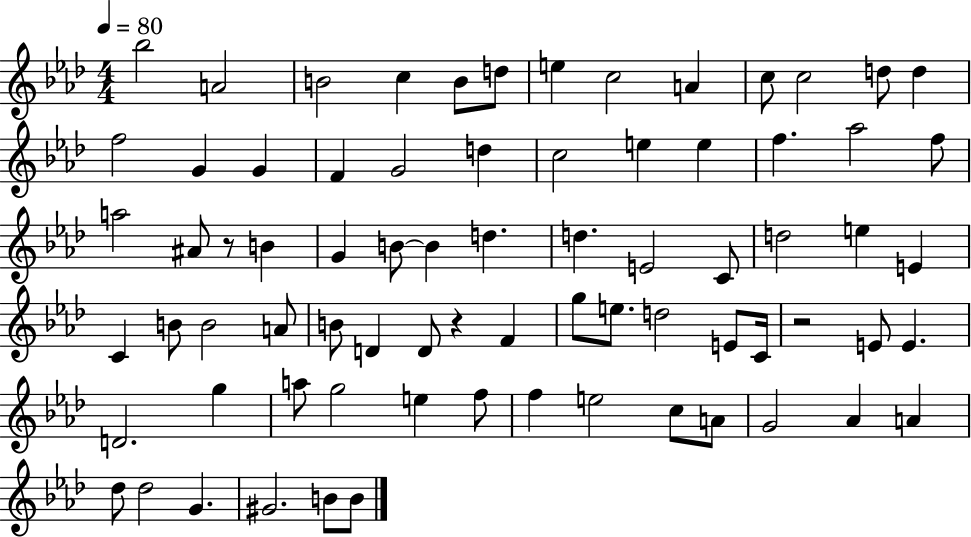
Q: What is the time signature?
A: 4/4